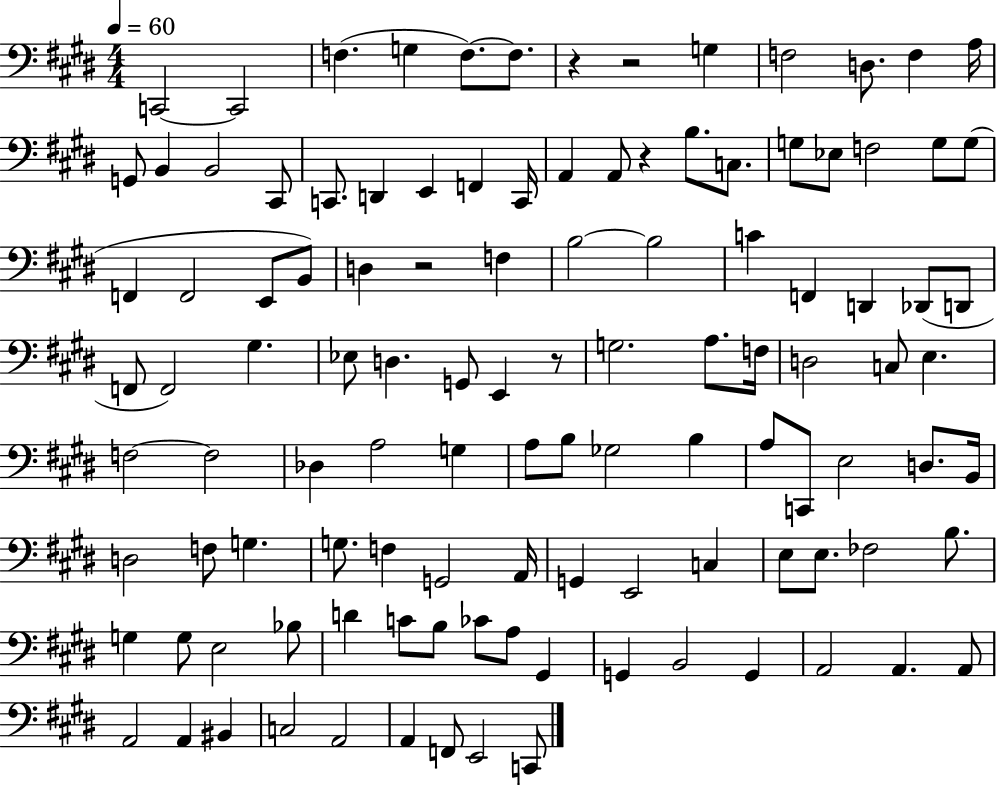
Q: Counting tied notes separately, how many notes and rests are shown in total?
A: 113